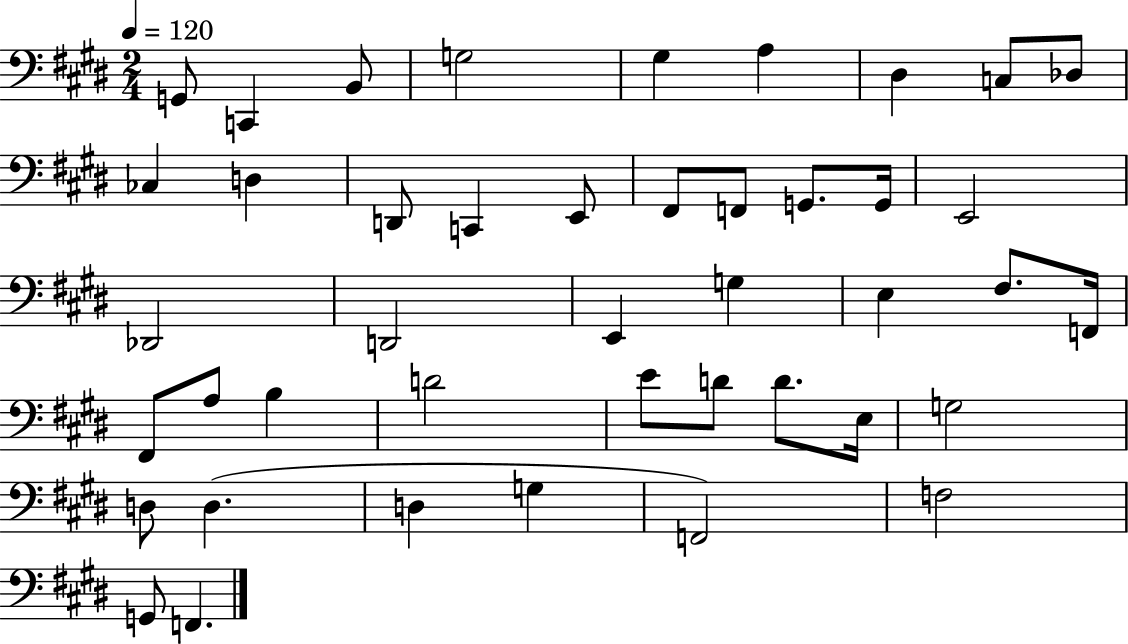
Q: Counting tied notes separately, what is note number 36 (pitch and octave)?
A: D3